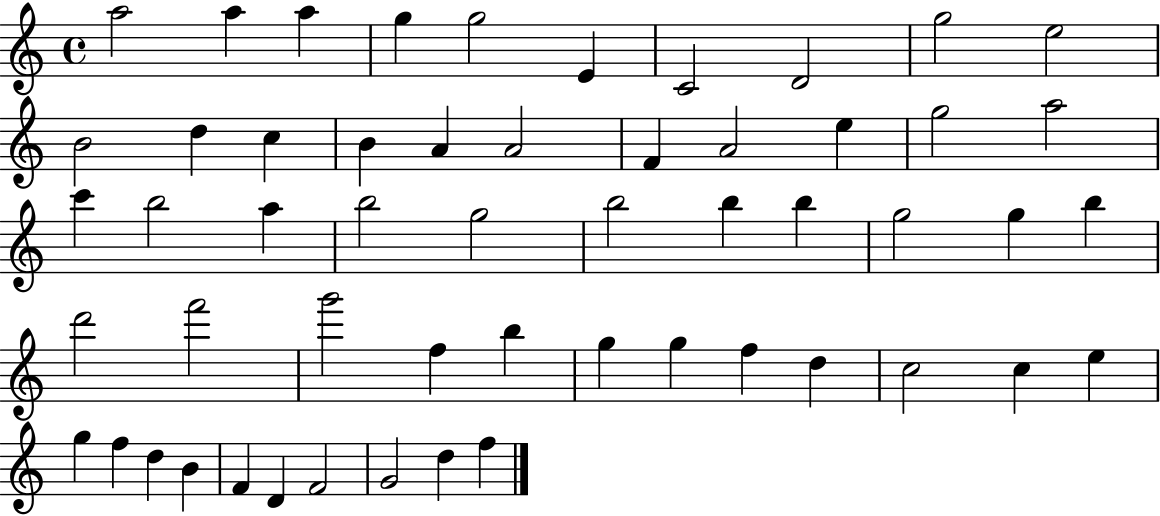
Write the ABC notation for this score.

X:1
T:
M:C
L:1/8
K:C
a4 a2 a2 | g2 g4 E2 | C4 D4 | g4 e4 |
B4 d2 c2 | B2 A2 A4 | F2 A4 e2 | g4 a4 |
c'2 b4 a2 | b4 g4 | b4 b2 b2 | g4 g2 b2 |
d'4 f'4 | g'4 f2 b2 | g2 g2 f2 d2 | c4 c2 e2 |
g2 f2 d2 B2 | F2 D2 F4 | G4 d2 f2 |]